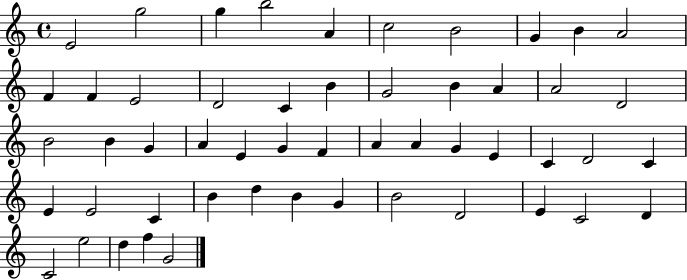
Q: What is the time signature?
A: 4/4